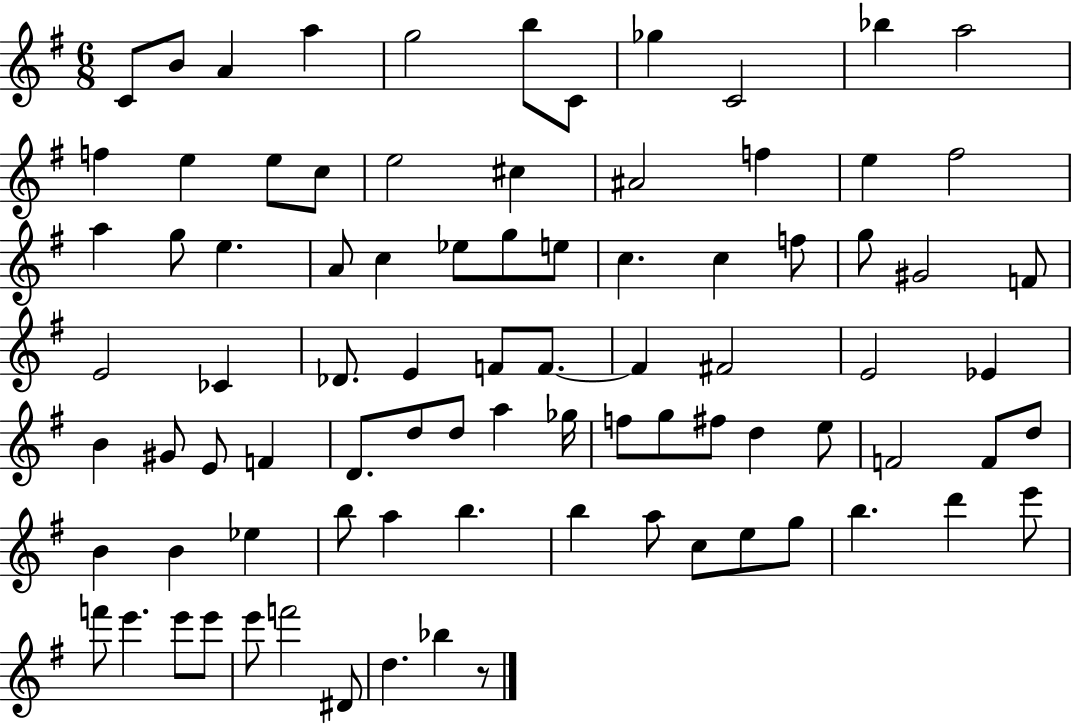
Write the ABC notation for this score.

X:1
T:
M:6/8
L:1/8
K:G
C B A2 a2 | g4 b C | _g2 C4 | _b2 a4 |
=f2 e2 e c | e4 ^c2 | ^A4 =f2 | e2 f4 |
a2 g e3 | A c2 _e g =e | c3 c2 =f | g ^G4 =F |
E4 _C2 | _D3/2 E2 =F =F3/2- | =F2 ^F4 | E4 _E2 |
B2 ^G E =F2 | D3/2 d d a2 _g/2 | =f g ^f d2 e | =F4 =F d |
B2 B2 _e2 | b a2 b3 | b2 a c e g | b3 d'2 e' |
=f' e'3 e' e' | e' =f'4 ^D | d3 _b2 z |]